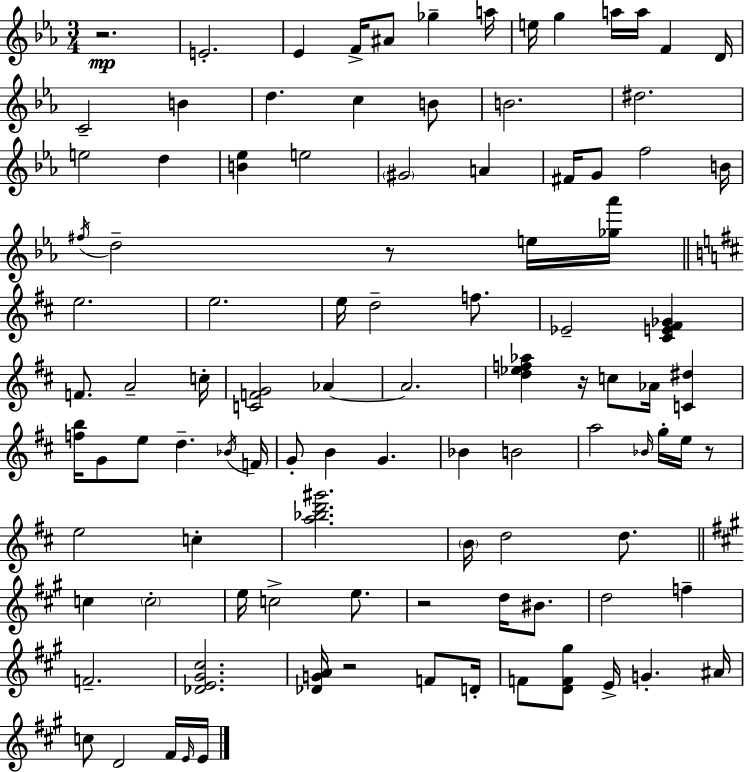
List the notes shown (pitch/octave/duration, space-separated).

R/h. E4/h. Eb4/q F4/s A#4/e Gb5/q A5/s E5/s G5/q A5/s A5/s F4/q D4/s C4/h B4/q D5/q. C5/q B4/e B4/h. D#5/h. E5/h D5/q [B4,Eb5]/q E5/h G#4/h A4/q F#4/s G4/e F5/h B4/s {F#5/s} D5/h R/e E5/s [Gb5,Ab6]/s E5/h. E5/h. E5/s D5/h F5/e. Eb4/h [C#4,E4,F#4,Gb4]/q F4/e. A4/h C5/s [C4,F4,G4]/h Ab4/q Ab4/h. [D5,Eb5,F5,Ab5]/q R/s C5/e Ab4/s [C4,D#5]/q [F5,B5]/s G4/e E5/e D5/q. {Bb4/s} F4/s G4/e B4/q G4/q. Bb4/q B4/h A5/h {Bb4/s} G5/s E5/s R/e E5/h C5/q [A5,Bb5,D6,G#6]/h. B4/s D5/h D5/e. C5/q C5/h E5/s C5/h E5/e. R/h D5/s B#4/e. D5/h F5/q F4/h. [Db4,E4,G#4,C#5]/h. [Db4,G4,A4]/s R/h F4/e D4/s F4/e [D4,F4,G#5]/e E4/s G4/q. A#4/s C5/e D4/h F#4/s {E4/s} E4/s